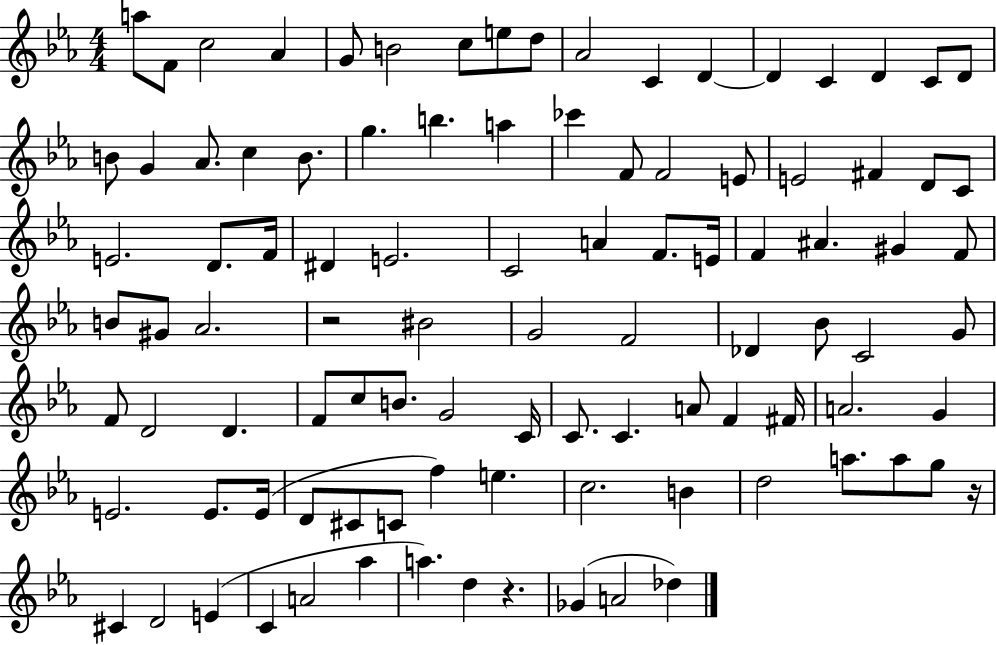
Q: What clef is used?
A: treble